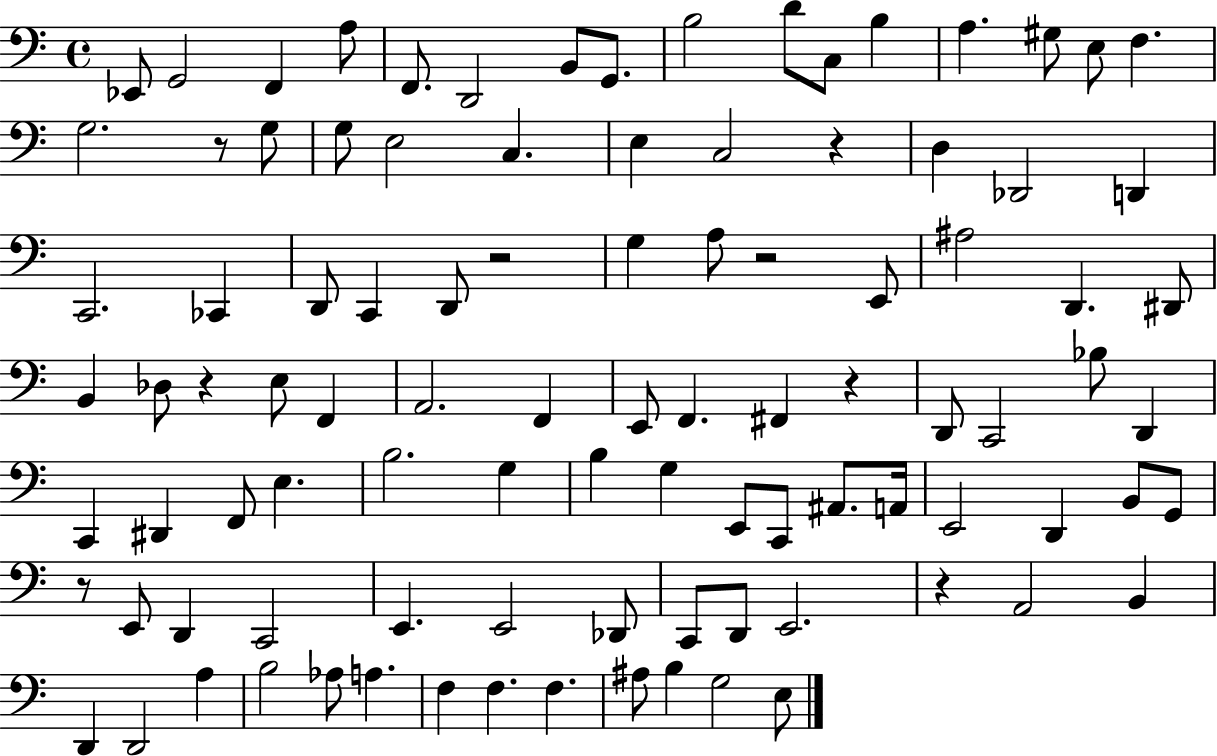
Eb2/e G2/h F2/q A3/e F2/e. D2/h B2/e G2/e. B3/h D4/e C3/e B3/q A3/q. G#3/e E3/e F3/q. G3/h. R/e G3/e G3/e E3/h C3/q. E3/q C3/h R/q D3/q Db2/h D2/q C2/h. Cb2/q D2/e C2/q D2/e R/h G3/q A3/e R/h E2/e A#3/h D2/q. D#2/e B2/q Db3/e R/q E3/e F2/q A2/h. F2/q E2/e F2/q. F#2/q R/q D2/e C2/h Bb3/e D2/q C2/q D#2/q F2/e E3/q. B3/h. G3/q B3/q G3/q E2/e C2/e A#2/e. A2/s E2/h D2/q B2/e G2/e R/e E2/e D2/q C2/h E2/q. E2/h Db2/e C2/e D2/e E2/h. R/q A2/h B2/q D2/q D2/h A3/q B3/h Ab3/e A3/q. F3/q F3/q. F3/q. A#3/e B3/q G3/h E3/e